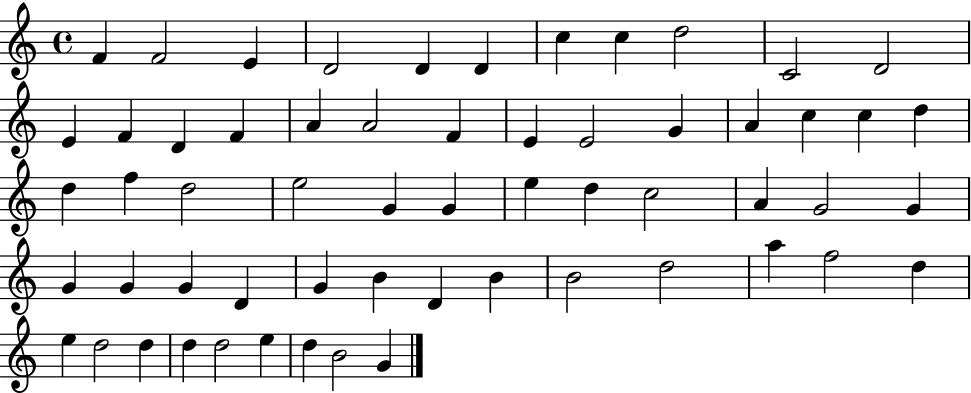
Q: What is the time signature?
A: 4/4